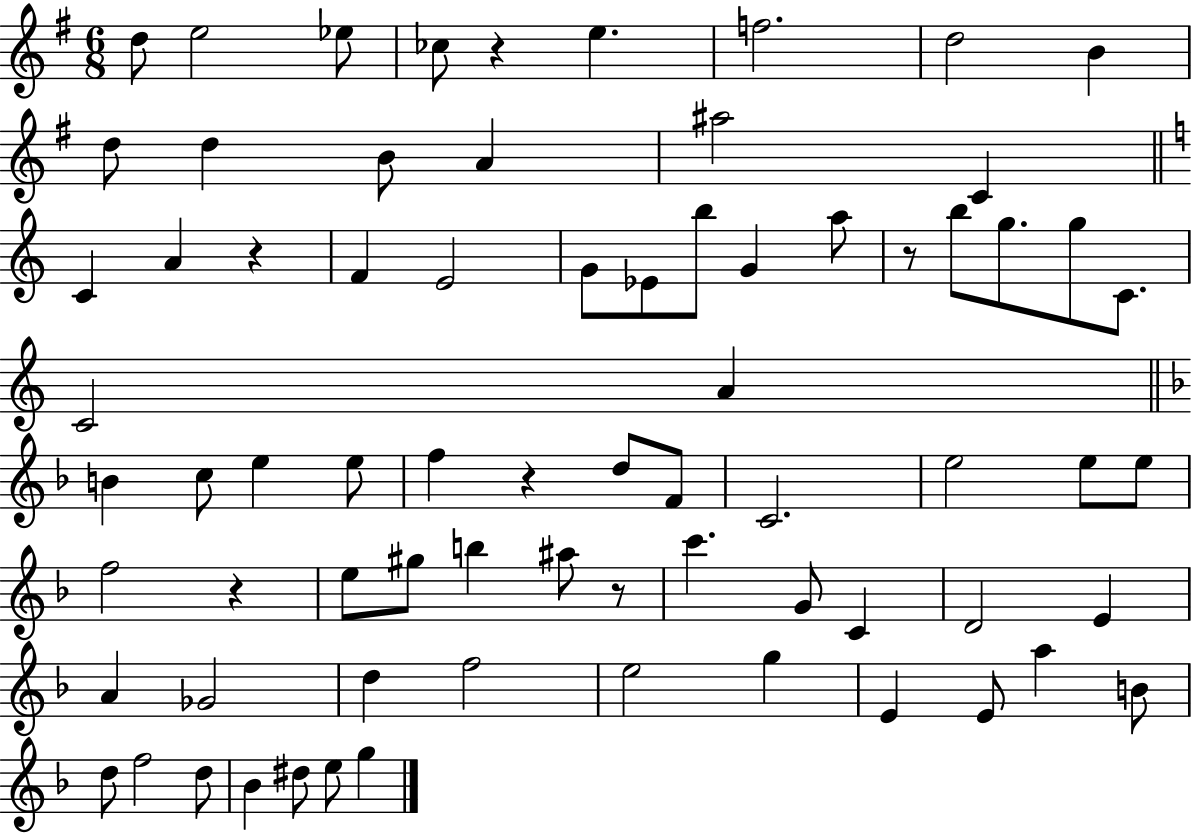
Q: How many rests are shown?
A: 6